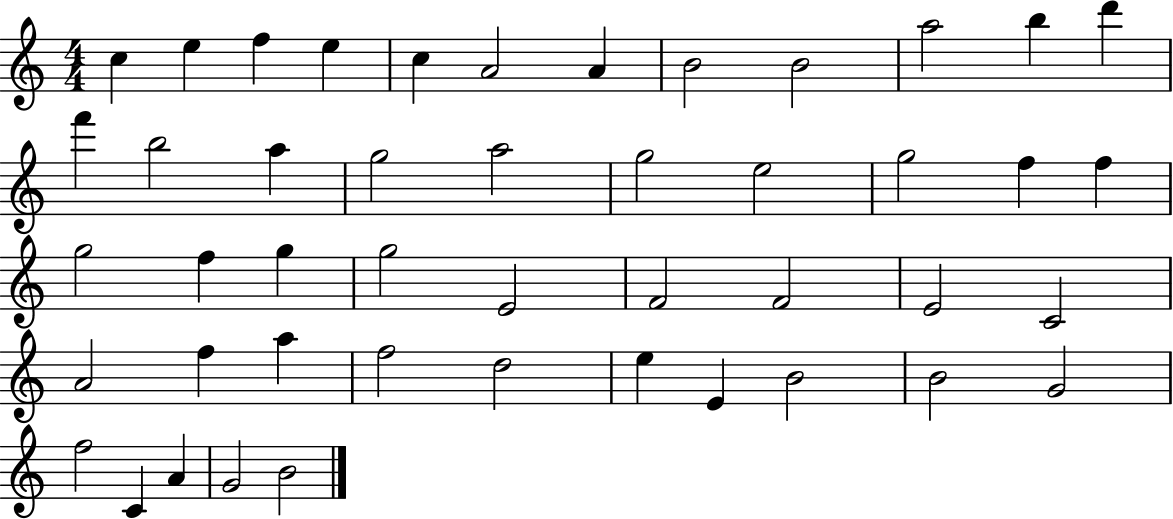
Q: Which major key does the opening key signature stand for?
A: C major